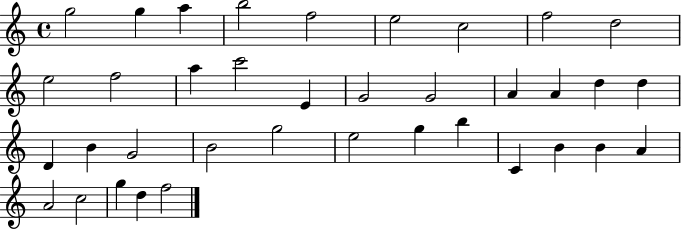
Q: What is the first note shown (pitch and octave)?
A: G5